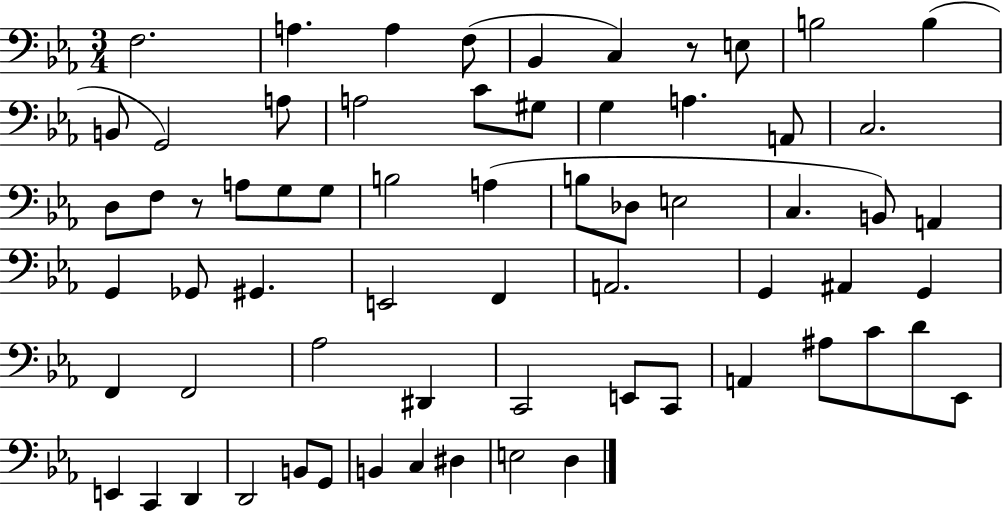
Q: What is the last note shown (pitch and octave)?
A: D3